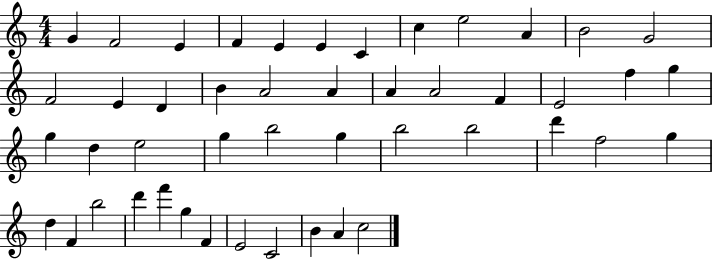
G4/q F4/h E4/q F4/q E4/q E4/q C4/q C5/q E5/h A4/q B4/h G4/h F4/h E4/q D4/q B4/q A4/h A4/q A4/q A4/h F4/q E4/h F5/q G5/q G5/q D5/q E5/h G5/q B5/h G5/q B5/h B5/h D6/q F5/h G5/q D5/q F4/q B5/h D6/q F6/q G5/q F4/q E4/h C4/h B4/q A4/q C5/h